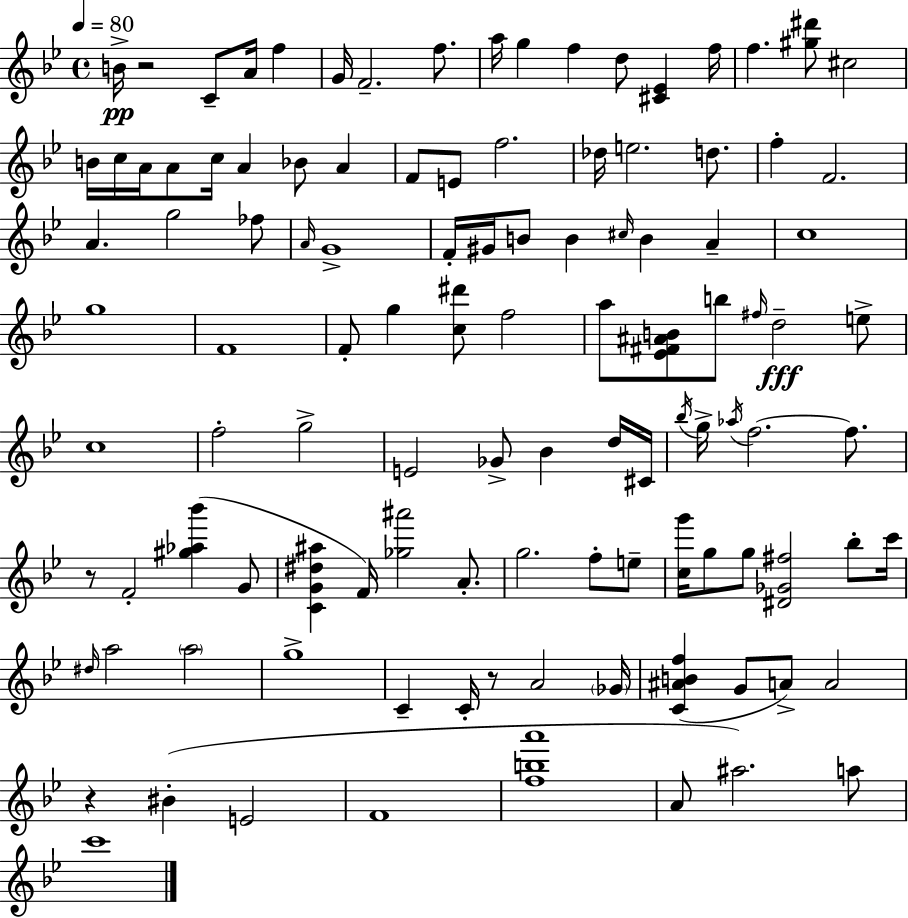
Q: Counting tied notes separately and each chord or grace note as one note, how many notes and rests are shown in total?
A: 110